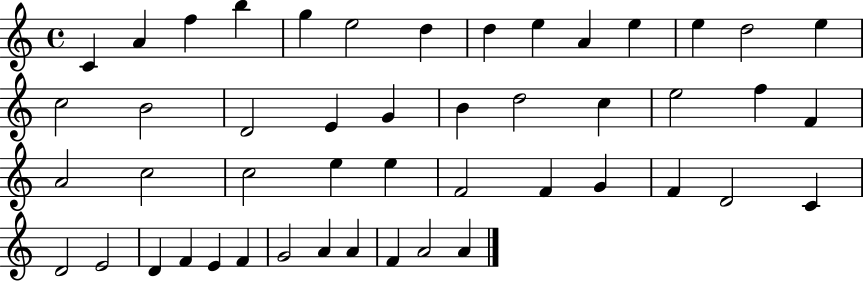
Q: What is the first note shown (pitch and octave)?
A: C4